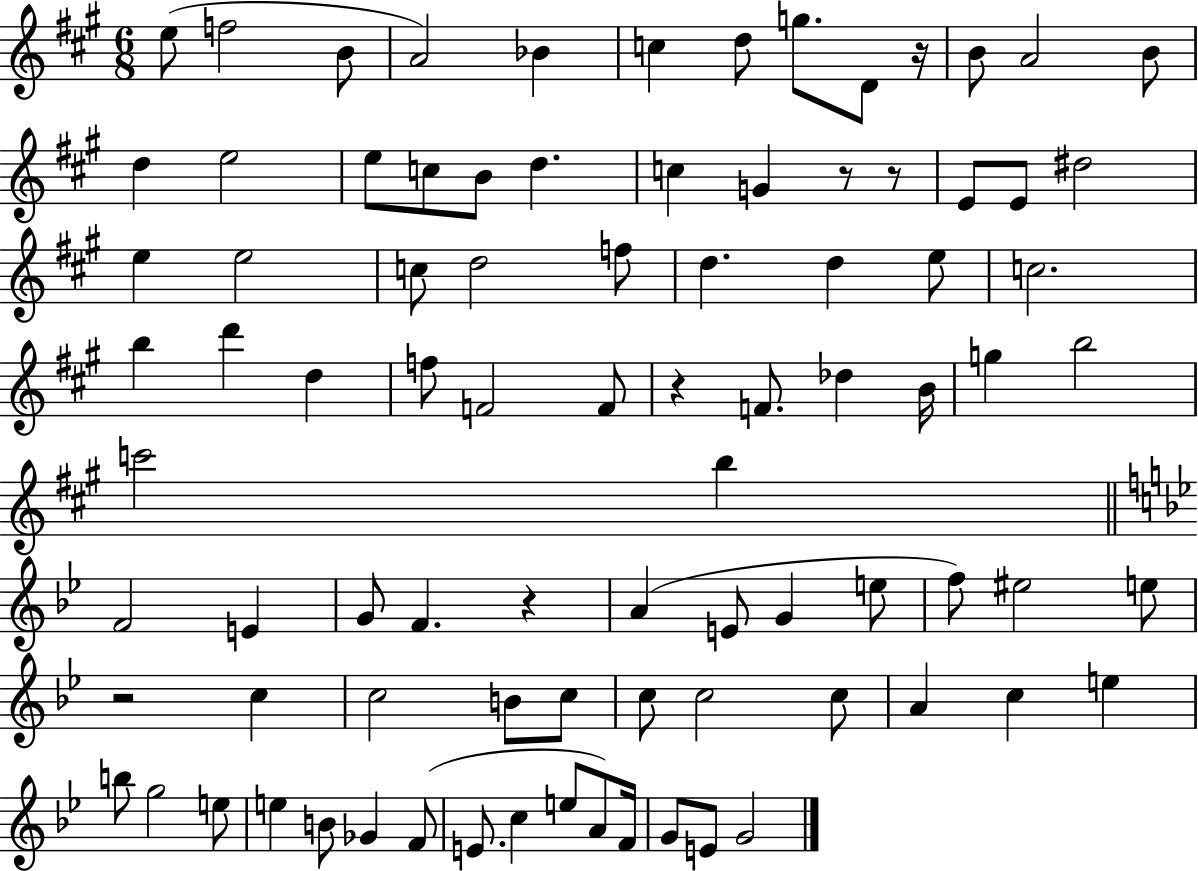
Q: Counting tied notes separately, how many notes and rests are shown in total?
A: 87